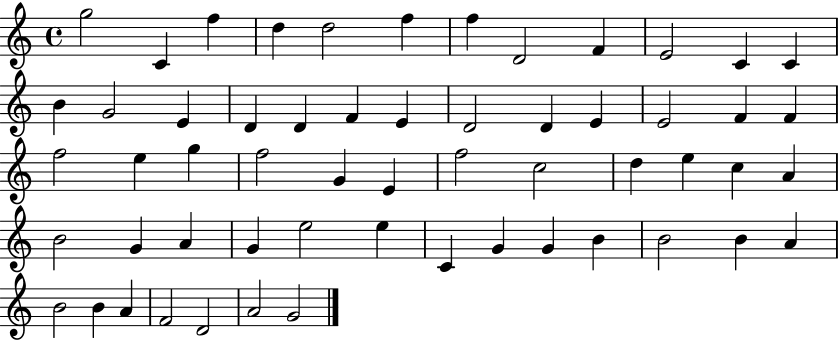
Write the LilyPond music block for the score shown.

{
  \clef treble
  \time 4/4
  \defaultTimeSignature
  \key c \major
  g''2 c'4 f''4 | d''4 d''2 f''4 | f''4 d'2 f'4 | e'2 c'4 c'4 | \break b'4 g'2 e'4 | d'4 d'4 f'4 e'4 | d'2 d'4 e'4 | e'2 f'4 f'4 | \break f''2 e''4 g''4 | f''2 g'4 e'4 | f''2 c''2 | d''4 e''4 c''4 a'4 | \break b'2 g'4 a'4 | g'4 e''2 e''4 | c'4 g'4 g'4 b'4 | b'2 b'4 a'4 | \break b'2 b'4 a'4 | f'2 d'2 | a'2 g'2 | \bar "|."
}